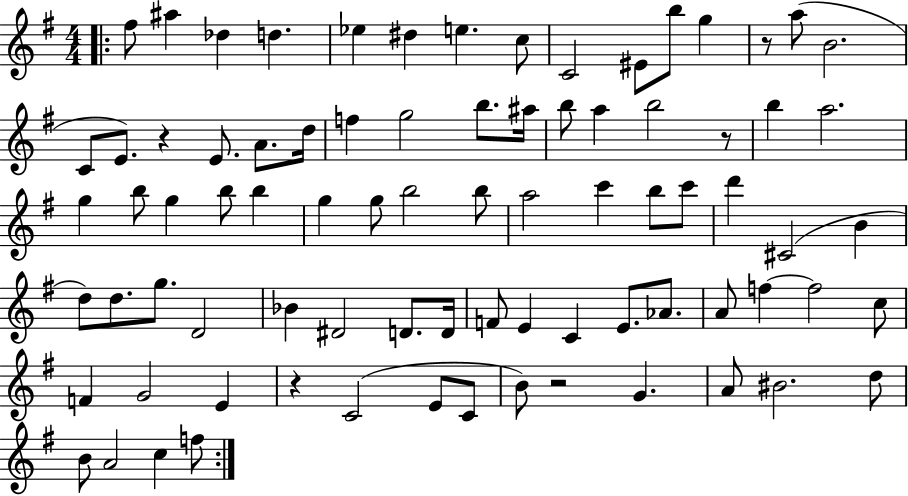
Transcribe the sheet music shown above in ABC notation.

X:1
T:
M:4/4
L:1/8
K:G
|: f ^a2 _d2 =d3 | _e2 ^d2 =e3 c | C4 ^E b g2 | z (a B6 |
C E3/2) z2 E3/2 A3/2 d/2 | =f2 g4 b3/2 ^a/2 | b a2 b4 z | b2 a6 |
g2 b g2 b b2 | g2 g b4 b | a4 c'2 b c' | d'2 (^C4 B2 |
d) d3/2 g3/2 D4 | _B2 ^D4 =D3/2 =D/2 | =F E2 C2 E3/2 _A3/2 | A =f2- =f4 c |
=F2 G4 E2 | z2 (C4 E C | B) z4 G3 | A ^B6 d |
B A4 c2 =f :|